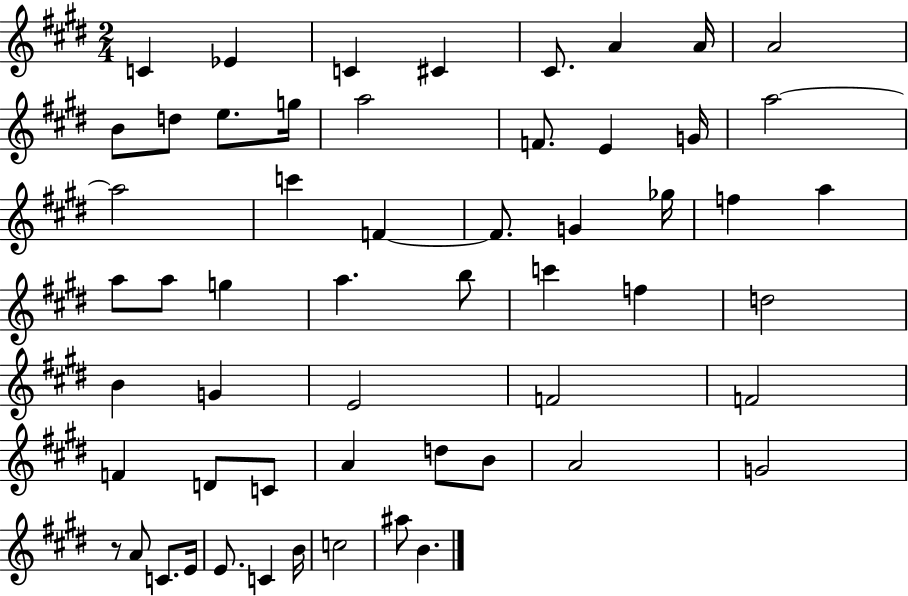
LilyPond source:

{
  \clef treble
  \numericTimeSignature
  \time 2/4
  \key e \major
  c'4 ees'4 | c'4 cis'4 | cis'8. a'4 a'16 | a'2 | \break b'8 d''8 e''8. g''16 | a''2 | f'8. e'4 g'16 | a''2~ | \break a''2 | c'''4 f'4~ | f'8. g'4 ges''16 | f''4 a''4 | \break a''8 a''8 g''4 | a''4. b''8 | c'''4 f''4 | d''2 | \break b'4 g'4 | e'2 | f'2 | f'2 | \break f'4 d'8 c'8 | a'4 d''8 b'8 | a'2 | g'2 | \break r8 a'8 c'8. e'16 | e'8. c'4 b'16 | c''2 | ais''8 b'4. | \break \bar "|."
}